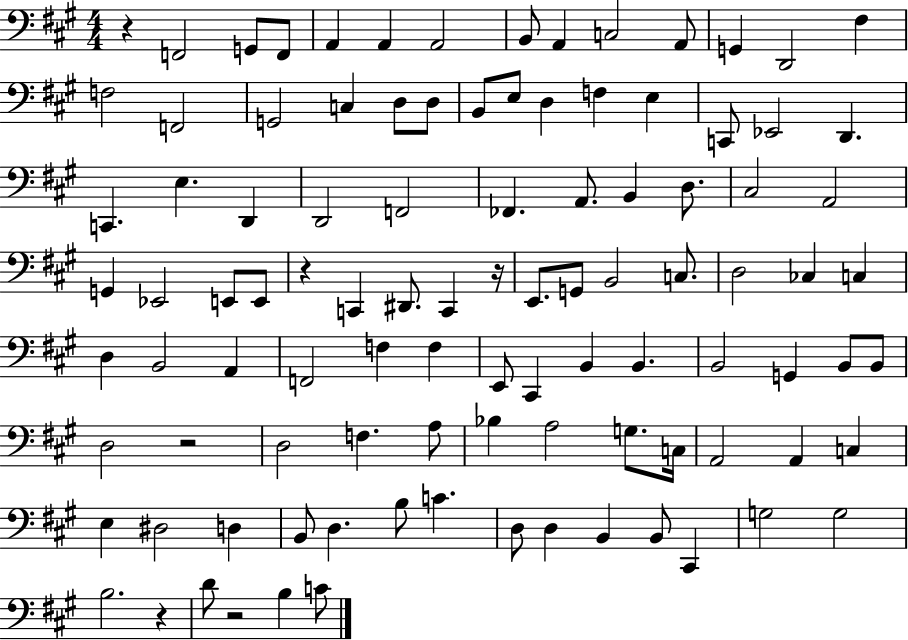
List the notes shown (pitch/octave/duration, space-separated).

R/q F2/h G2/e F2/e A2/q A2/q A2/h B2/e A2/q C3/h A2/e G2/q D2/h F#3/q F3/h F2/h G2/h C3/q D3/e D3/e B2/e E3/e D3/q F3/q E3/q C2/e Eb2/h D2/q. C2/q. E3/q. D2/q D2/h F2/h Fb2/q. A2/e. B2/q D3/e. C#3/h A2/h G2/q Eb2/h E2/e E2/e R/q C2/q D#2/e. C2/q R/s E2/e. G2/e B2/h C3/e. D3/h Cb3/q C3/q D3/q B2/h A2/q F2/h F3/q F3/q E2/e C#2/q B2/q B2/q. B2/h G2/q B2/e B2/e D3/h R/h D3/h F3/q. A3/e Bb3/q A3/h G3/e. C3/s A2/h A2/q C3/q E3/q D#3/h D3/q B2/e D3/q. B3/e C4/q. D3/e D3/q B2/q B2/e C#2/q G3/h G3/h B3/h. R/q D4/e R/h B3/q C4/e